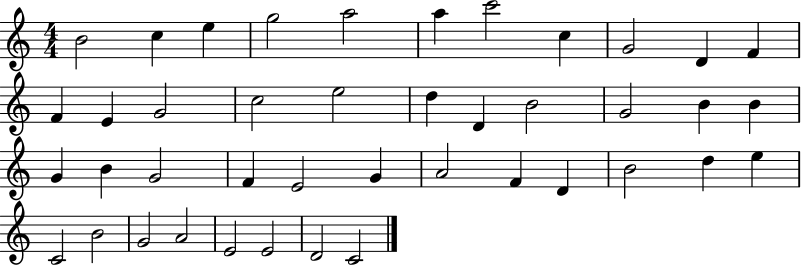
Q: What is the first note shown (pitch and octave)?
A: B4